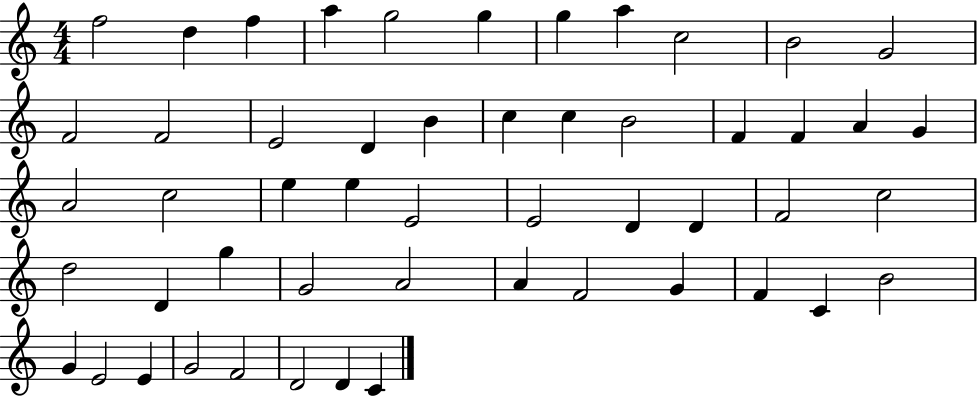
{
  \clef treble
  \numericTimeSignature
  \time 4/4
  \key c \major
  f''2 d''4 f''4 | a''4 g''2 g''4 | g''4 a''4 c''2 | b'2 g'2 | \break f'2 f'2 | e'2 d'4 b'4 | c''4 c''4 b'2 | f'4 f'4 a'4 g'4 | \break a'2 c''2 | e''4 e''4 e'2 | e'2 d'4 d'4 | f'2 c''2 | \break d''2 d'4 g''4 | g'2 a'2 | a'4 f'2 g'4 | f'4 c'4 b'2 | \break g'4 e'2 e'4 | g'2 f'2 | d'2 d'4 c'4 | \bar "|."
}